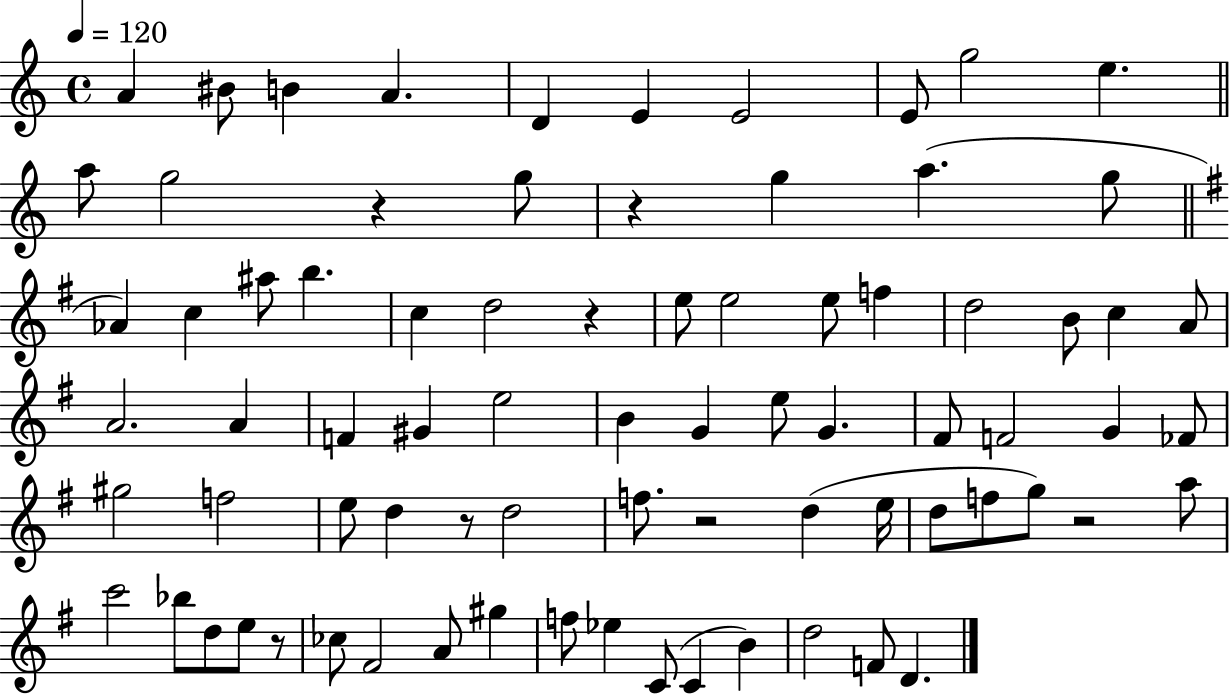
A4/q B#4/e B4/q A4/q. D4/q E4/q E4/h E4/e G5/h E5/q. A5/e G5/h R/q G5/e R/q G5/q A5/q. G5/e Ab4/q C5/q A#5/e B5/q. C5/q D5/h R/q E5/e E5/h E5/e F5/q D5/h B4/e C5/q A4/e A4/h. A4/q F4/q G#4/q E5/h B4/q G4/q E5/e G4/q. F#4/e F4/h G4/q Fb4/e G#5/h F5/h E5/e D5/q R/e D5/h F5/e. R/h D5/q E5/s D5/e F5/e G5/e R/h A5/e C6/h Bb5/e D5/e E5/e R/e Cb5/e F#4/h A4/e G#5/q F5/e Eb5/q C4/e C4/q B4/q D5/h F4/e D4/q.